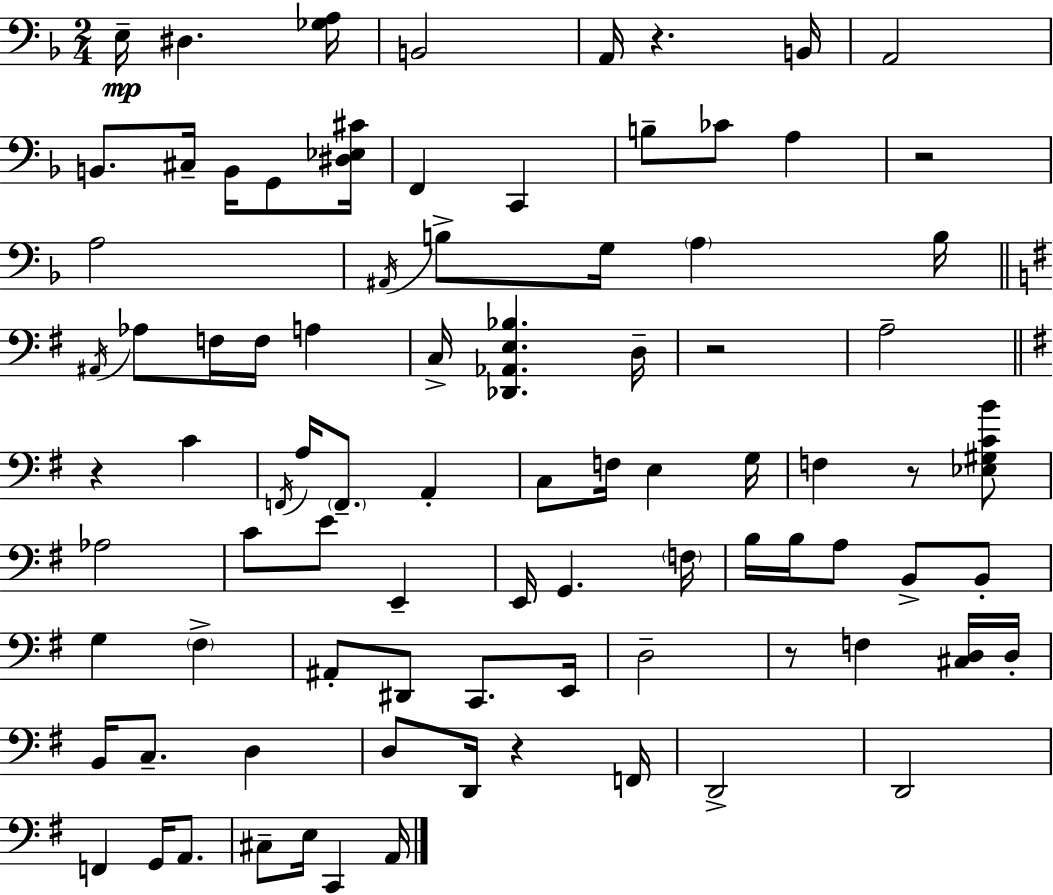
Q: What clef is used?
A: bass